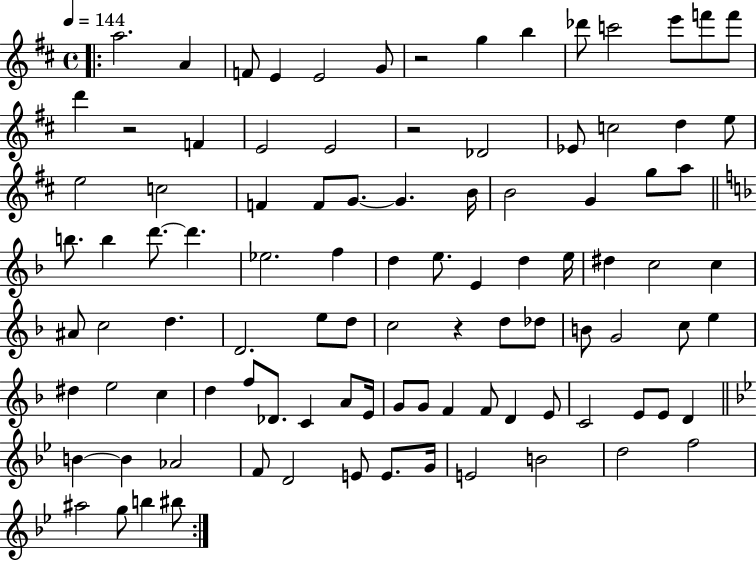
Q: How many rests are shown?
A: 4